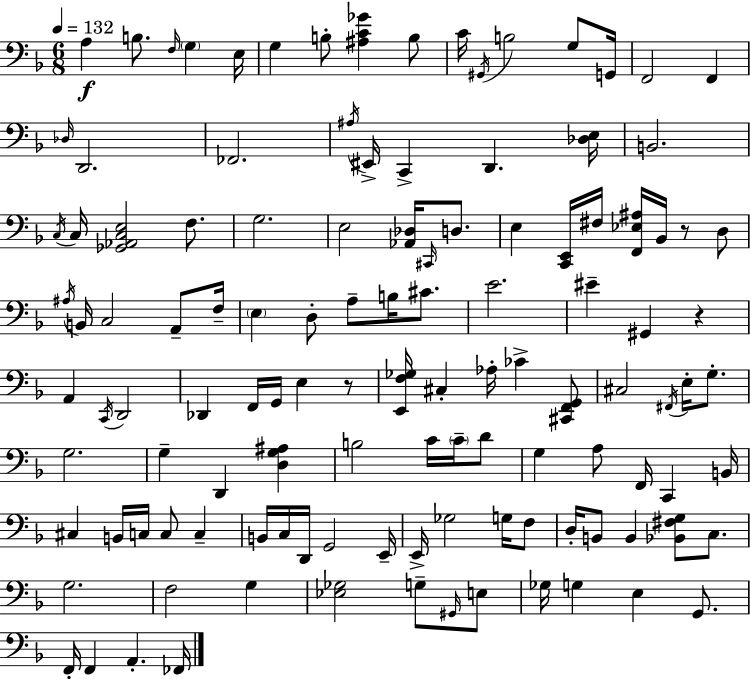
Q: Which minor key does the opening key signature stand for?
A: D minor